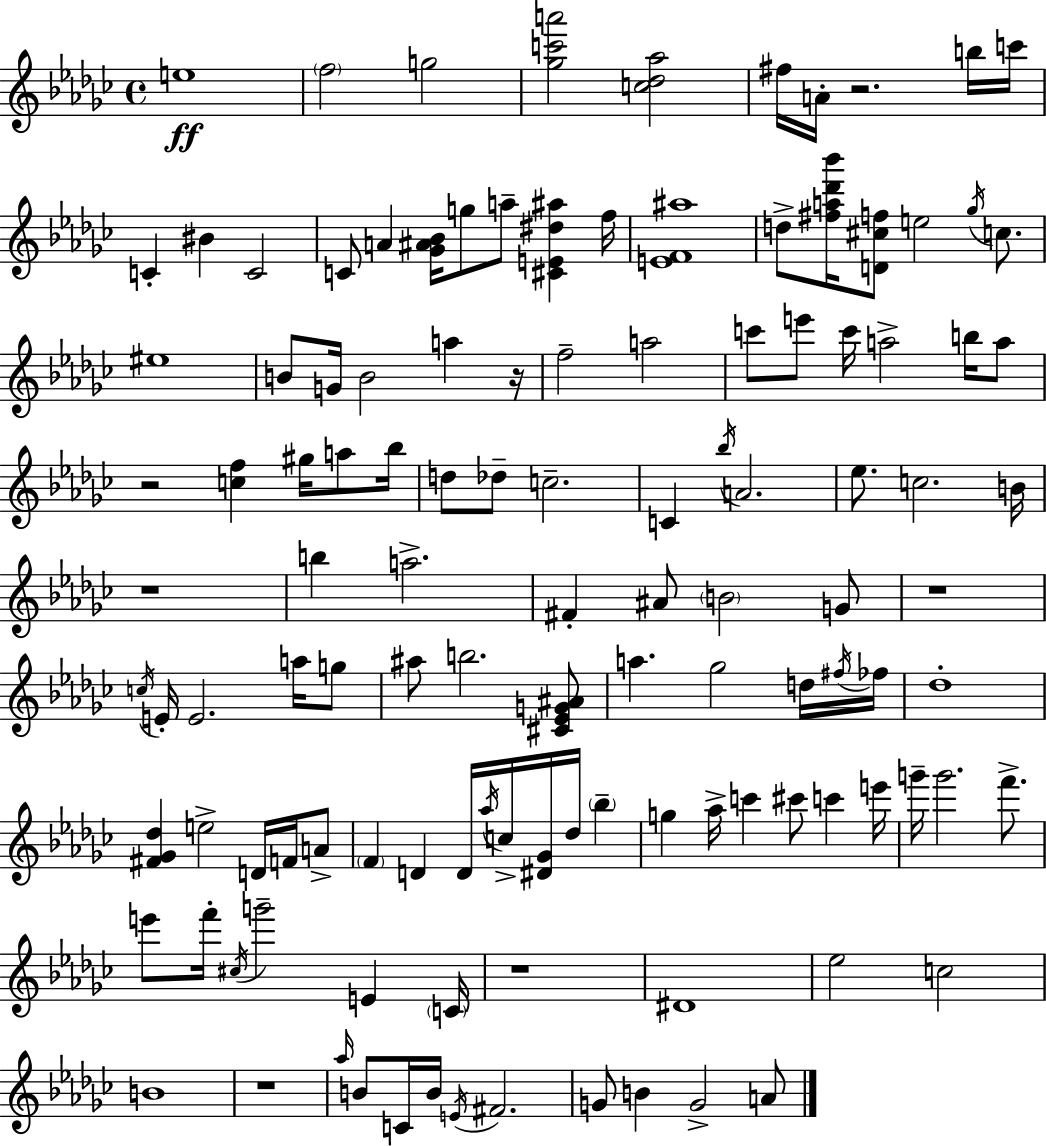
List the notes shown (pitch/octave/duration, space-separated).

E5/w F5/h G5/h [Gb5,C6,A6]/h [C5,Db5,Ab5]/h F#5/s A4/s R/h. B5/s C6/s C4/q B#4/q C4/h C4/e A4/q [Gb4,A#4,Bb4]/s G5/e A5/e [C#4,E4,D#5,A#5]/q F5/s [E4,F4,A#5]/w D5/e [F#5,A5,Db6,Bb6]/s [D4,C#5,F5]/e E5/h {Gb5/s} C5/e. E#5/w B4/e G4/s B4/h A5/q R/s F5/h A5/h C6/e E6/e C6/s A5/h B5/s A5/e R/h [C5,F5]/q G#5/s A5/e Bb5/s D5/e Db5/e C5/h. C4/q {Bb5/s} A4/h. Eb5/e. C5/h. B4/s R/w B5/q A5/h. F#4/q A#4/e B4/h G4/e R/w {C5/s} E4/s E4/h. A5/s G5/e A#5/e B5/h. [C#4,Eb4,G4,A#4]/e A5/q. Gb5/h D5/s {F#5/s} Fb5/s Db5/w [F#4,Gb4,Db5]/q E5/h D4/s F4/s A4/e F4/q D4/q D4/s {Ab5/s} C5/s [D#4,Gb4]/s Db5/s Bb5/q G5/q Ab5/s C6/q C#6/e C6/q E6/s G6/s G6/h. F6/e. E6/e F6/s {C#5/s} G6/h E4/q C4/s R/w D#4/w Eb5/h C5/h B4/w R/w {Ab5/s} B4/e C4/s B4/s {E4/s} F#4/h. G4/e B4/q G4/h A4/e